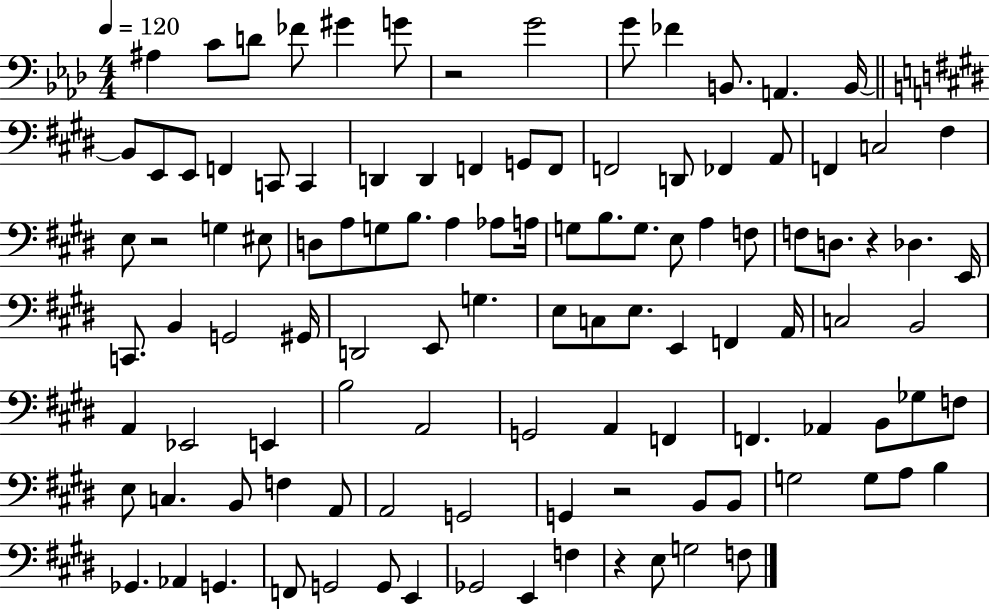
X:1
T:
M:4/4
L:1/8
Q:1/4=120
K:Ab clef=bass
^A,2 C =D _F ^G2 =G | z4 G4 | G _F2 =B,,3/2 =A,,3 =B,,/2- ||
K:E clef=bass
B,, E,, E,, =F,,2 =C,, =C,,2 | =D,,2 =D,,2 =F,,2 =G,, =F,, | =F,,4 =D,, _F,,2 A,, | =F,,2 =C,4 ^F,2 |
E, z4 =G,2 ^E, | =D, A, =G, B,3/2 A,2 _A, =A,/2 | =G, B,3/2 =G,3/2 E, A,2 =F, | =F, =D,3/2 z2 _D,3 E,,/2 |
=C,,3/2 B,,2 =G,,4 ^G,,/2 | =D,,4 E,, =G,3 | E, =C, E,3/2 E,,2 =F,,2 A,,/2 | =C,4 B,,4 |
A,,2 _E,,4 =E,,2 | B,4 A,,4 | =G,,4 A,,2 =F,,2 | =F,,3 _A,,2 B,, _G, =F, |
E, =C,3 B,, =F,2 A,, | A,,4 =G,,4 | =G,,2 z4 B,, B,, | =G,4 =G, A, B,2 |
_G,,3 _A,,2 =G,,3 | =F,, =G,,4 =G,, E,,2 | _G,,4 E,,2 =F,2 | z2 E, =G,4 =F, |]